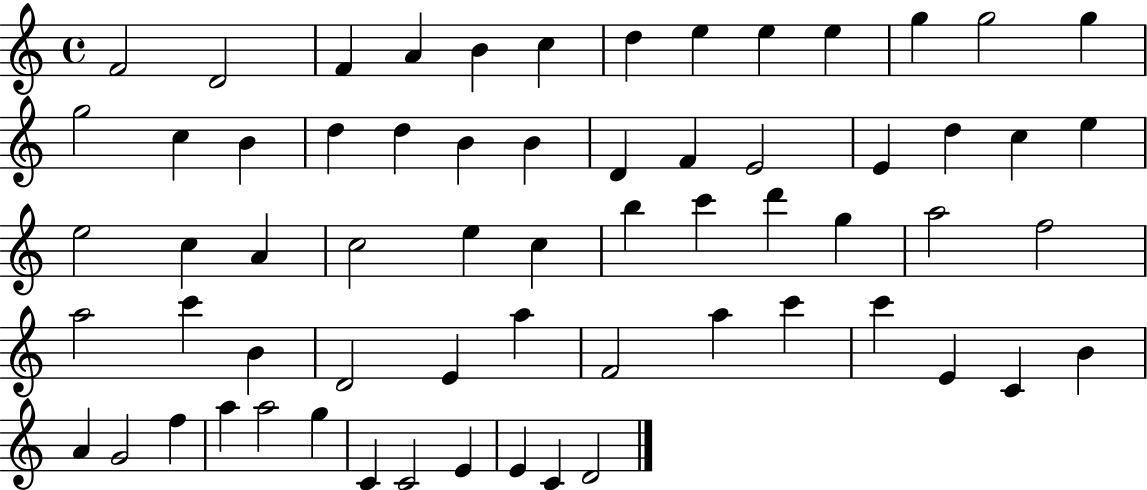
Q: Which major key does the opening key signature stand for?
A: C major